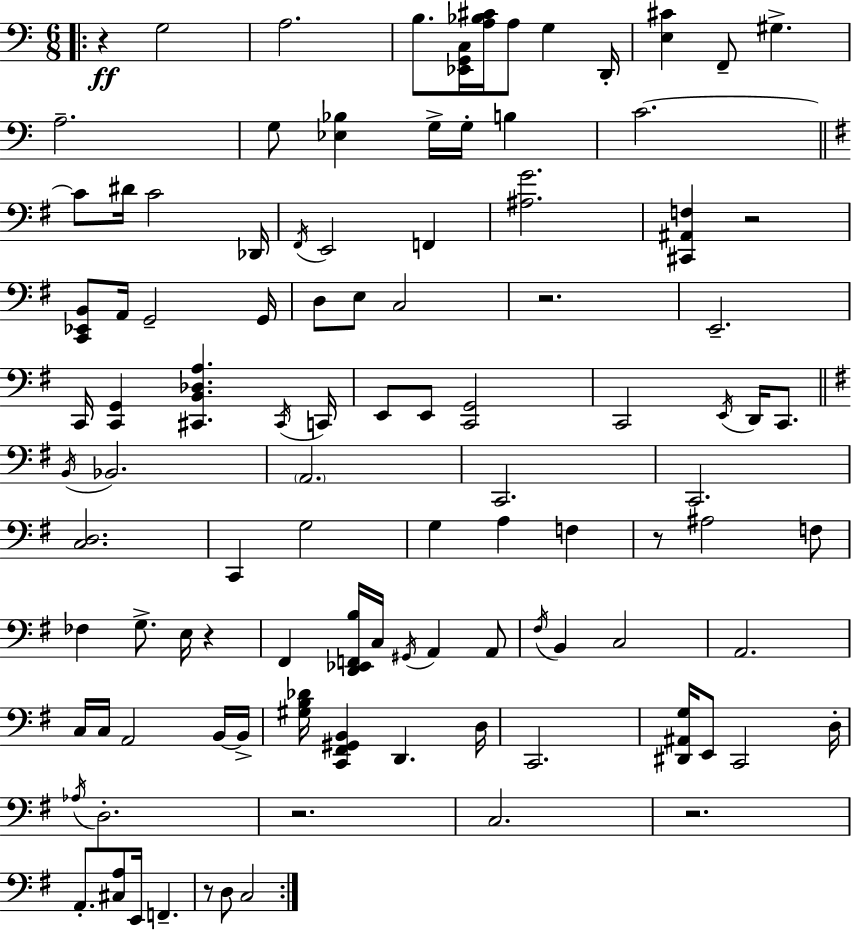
{
  \clef bass
  \numericTimeSignature
  \time 6/8
  \key a \minor
  \repeat volta 2 { \bar ".|:" r4\ff g2 | a2. | b8. <ees, g, c>16 <a bes cis'>16 a8 g4 d,16-. | <e cis'>4 f,8-- gis4.-> | \break a2.-- | g8 <ees bes>4 g16-> g16-. b4 | c'2.~ | \bar "||" \break \key g \major c'8 dis'16 c'2 des,16 | \acciaccatura { fis,16 } e,2 f,4 | <ais g'>2. | <cis, ais, f>4 r2 | \break <c, ees, b,>8 a,16 g,2-- g,16 | d8 e8 c2 | r2. | e,2.-- | \break c,16 <c, g,>4 <cis, b, des a>4. \acciaccatura { cis,16 } c,16 | e,8 e,8 <c, g,>2 | c,2 \acciaccatura { e,16 } d,16 c,8. | \bar "||" \break \key e \minor \acciaccatura { b,16 } bes,2. | \parenthesize a,2. | c,2. | c,2. | \break <c d>2. | c,4 g2 | g4 a4 f4 | r8 ais2 f8 | \break fes4 g8.-> e16 r4 | fis,4 <d, ees, f, b>16 c16 \acciaccatura { gis,16 } a,4 a,8 | \acciaccatura { fis16 } b,4 c2 | a,2. | \break c16 c16 a,2 b,16~ b,16-> | <gis b des'>16 <c, fis, gis, b,>4 d,4. d16 | c,2. | <dis, ais, g>16 e,8 c,2 d16-. | \break \acciaccatura { aes16 } d2.-. | r2. | c2. | r2. | \break a,8.-. <cis a>8 e,16 f,4.-- | r8 d8 c2 | }
}